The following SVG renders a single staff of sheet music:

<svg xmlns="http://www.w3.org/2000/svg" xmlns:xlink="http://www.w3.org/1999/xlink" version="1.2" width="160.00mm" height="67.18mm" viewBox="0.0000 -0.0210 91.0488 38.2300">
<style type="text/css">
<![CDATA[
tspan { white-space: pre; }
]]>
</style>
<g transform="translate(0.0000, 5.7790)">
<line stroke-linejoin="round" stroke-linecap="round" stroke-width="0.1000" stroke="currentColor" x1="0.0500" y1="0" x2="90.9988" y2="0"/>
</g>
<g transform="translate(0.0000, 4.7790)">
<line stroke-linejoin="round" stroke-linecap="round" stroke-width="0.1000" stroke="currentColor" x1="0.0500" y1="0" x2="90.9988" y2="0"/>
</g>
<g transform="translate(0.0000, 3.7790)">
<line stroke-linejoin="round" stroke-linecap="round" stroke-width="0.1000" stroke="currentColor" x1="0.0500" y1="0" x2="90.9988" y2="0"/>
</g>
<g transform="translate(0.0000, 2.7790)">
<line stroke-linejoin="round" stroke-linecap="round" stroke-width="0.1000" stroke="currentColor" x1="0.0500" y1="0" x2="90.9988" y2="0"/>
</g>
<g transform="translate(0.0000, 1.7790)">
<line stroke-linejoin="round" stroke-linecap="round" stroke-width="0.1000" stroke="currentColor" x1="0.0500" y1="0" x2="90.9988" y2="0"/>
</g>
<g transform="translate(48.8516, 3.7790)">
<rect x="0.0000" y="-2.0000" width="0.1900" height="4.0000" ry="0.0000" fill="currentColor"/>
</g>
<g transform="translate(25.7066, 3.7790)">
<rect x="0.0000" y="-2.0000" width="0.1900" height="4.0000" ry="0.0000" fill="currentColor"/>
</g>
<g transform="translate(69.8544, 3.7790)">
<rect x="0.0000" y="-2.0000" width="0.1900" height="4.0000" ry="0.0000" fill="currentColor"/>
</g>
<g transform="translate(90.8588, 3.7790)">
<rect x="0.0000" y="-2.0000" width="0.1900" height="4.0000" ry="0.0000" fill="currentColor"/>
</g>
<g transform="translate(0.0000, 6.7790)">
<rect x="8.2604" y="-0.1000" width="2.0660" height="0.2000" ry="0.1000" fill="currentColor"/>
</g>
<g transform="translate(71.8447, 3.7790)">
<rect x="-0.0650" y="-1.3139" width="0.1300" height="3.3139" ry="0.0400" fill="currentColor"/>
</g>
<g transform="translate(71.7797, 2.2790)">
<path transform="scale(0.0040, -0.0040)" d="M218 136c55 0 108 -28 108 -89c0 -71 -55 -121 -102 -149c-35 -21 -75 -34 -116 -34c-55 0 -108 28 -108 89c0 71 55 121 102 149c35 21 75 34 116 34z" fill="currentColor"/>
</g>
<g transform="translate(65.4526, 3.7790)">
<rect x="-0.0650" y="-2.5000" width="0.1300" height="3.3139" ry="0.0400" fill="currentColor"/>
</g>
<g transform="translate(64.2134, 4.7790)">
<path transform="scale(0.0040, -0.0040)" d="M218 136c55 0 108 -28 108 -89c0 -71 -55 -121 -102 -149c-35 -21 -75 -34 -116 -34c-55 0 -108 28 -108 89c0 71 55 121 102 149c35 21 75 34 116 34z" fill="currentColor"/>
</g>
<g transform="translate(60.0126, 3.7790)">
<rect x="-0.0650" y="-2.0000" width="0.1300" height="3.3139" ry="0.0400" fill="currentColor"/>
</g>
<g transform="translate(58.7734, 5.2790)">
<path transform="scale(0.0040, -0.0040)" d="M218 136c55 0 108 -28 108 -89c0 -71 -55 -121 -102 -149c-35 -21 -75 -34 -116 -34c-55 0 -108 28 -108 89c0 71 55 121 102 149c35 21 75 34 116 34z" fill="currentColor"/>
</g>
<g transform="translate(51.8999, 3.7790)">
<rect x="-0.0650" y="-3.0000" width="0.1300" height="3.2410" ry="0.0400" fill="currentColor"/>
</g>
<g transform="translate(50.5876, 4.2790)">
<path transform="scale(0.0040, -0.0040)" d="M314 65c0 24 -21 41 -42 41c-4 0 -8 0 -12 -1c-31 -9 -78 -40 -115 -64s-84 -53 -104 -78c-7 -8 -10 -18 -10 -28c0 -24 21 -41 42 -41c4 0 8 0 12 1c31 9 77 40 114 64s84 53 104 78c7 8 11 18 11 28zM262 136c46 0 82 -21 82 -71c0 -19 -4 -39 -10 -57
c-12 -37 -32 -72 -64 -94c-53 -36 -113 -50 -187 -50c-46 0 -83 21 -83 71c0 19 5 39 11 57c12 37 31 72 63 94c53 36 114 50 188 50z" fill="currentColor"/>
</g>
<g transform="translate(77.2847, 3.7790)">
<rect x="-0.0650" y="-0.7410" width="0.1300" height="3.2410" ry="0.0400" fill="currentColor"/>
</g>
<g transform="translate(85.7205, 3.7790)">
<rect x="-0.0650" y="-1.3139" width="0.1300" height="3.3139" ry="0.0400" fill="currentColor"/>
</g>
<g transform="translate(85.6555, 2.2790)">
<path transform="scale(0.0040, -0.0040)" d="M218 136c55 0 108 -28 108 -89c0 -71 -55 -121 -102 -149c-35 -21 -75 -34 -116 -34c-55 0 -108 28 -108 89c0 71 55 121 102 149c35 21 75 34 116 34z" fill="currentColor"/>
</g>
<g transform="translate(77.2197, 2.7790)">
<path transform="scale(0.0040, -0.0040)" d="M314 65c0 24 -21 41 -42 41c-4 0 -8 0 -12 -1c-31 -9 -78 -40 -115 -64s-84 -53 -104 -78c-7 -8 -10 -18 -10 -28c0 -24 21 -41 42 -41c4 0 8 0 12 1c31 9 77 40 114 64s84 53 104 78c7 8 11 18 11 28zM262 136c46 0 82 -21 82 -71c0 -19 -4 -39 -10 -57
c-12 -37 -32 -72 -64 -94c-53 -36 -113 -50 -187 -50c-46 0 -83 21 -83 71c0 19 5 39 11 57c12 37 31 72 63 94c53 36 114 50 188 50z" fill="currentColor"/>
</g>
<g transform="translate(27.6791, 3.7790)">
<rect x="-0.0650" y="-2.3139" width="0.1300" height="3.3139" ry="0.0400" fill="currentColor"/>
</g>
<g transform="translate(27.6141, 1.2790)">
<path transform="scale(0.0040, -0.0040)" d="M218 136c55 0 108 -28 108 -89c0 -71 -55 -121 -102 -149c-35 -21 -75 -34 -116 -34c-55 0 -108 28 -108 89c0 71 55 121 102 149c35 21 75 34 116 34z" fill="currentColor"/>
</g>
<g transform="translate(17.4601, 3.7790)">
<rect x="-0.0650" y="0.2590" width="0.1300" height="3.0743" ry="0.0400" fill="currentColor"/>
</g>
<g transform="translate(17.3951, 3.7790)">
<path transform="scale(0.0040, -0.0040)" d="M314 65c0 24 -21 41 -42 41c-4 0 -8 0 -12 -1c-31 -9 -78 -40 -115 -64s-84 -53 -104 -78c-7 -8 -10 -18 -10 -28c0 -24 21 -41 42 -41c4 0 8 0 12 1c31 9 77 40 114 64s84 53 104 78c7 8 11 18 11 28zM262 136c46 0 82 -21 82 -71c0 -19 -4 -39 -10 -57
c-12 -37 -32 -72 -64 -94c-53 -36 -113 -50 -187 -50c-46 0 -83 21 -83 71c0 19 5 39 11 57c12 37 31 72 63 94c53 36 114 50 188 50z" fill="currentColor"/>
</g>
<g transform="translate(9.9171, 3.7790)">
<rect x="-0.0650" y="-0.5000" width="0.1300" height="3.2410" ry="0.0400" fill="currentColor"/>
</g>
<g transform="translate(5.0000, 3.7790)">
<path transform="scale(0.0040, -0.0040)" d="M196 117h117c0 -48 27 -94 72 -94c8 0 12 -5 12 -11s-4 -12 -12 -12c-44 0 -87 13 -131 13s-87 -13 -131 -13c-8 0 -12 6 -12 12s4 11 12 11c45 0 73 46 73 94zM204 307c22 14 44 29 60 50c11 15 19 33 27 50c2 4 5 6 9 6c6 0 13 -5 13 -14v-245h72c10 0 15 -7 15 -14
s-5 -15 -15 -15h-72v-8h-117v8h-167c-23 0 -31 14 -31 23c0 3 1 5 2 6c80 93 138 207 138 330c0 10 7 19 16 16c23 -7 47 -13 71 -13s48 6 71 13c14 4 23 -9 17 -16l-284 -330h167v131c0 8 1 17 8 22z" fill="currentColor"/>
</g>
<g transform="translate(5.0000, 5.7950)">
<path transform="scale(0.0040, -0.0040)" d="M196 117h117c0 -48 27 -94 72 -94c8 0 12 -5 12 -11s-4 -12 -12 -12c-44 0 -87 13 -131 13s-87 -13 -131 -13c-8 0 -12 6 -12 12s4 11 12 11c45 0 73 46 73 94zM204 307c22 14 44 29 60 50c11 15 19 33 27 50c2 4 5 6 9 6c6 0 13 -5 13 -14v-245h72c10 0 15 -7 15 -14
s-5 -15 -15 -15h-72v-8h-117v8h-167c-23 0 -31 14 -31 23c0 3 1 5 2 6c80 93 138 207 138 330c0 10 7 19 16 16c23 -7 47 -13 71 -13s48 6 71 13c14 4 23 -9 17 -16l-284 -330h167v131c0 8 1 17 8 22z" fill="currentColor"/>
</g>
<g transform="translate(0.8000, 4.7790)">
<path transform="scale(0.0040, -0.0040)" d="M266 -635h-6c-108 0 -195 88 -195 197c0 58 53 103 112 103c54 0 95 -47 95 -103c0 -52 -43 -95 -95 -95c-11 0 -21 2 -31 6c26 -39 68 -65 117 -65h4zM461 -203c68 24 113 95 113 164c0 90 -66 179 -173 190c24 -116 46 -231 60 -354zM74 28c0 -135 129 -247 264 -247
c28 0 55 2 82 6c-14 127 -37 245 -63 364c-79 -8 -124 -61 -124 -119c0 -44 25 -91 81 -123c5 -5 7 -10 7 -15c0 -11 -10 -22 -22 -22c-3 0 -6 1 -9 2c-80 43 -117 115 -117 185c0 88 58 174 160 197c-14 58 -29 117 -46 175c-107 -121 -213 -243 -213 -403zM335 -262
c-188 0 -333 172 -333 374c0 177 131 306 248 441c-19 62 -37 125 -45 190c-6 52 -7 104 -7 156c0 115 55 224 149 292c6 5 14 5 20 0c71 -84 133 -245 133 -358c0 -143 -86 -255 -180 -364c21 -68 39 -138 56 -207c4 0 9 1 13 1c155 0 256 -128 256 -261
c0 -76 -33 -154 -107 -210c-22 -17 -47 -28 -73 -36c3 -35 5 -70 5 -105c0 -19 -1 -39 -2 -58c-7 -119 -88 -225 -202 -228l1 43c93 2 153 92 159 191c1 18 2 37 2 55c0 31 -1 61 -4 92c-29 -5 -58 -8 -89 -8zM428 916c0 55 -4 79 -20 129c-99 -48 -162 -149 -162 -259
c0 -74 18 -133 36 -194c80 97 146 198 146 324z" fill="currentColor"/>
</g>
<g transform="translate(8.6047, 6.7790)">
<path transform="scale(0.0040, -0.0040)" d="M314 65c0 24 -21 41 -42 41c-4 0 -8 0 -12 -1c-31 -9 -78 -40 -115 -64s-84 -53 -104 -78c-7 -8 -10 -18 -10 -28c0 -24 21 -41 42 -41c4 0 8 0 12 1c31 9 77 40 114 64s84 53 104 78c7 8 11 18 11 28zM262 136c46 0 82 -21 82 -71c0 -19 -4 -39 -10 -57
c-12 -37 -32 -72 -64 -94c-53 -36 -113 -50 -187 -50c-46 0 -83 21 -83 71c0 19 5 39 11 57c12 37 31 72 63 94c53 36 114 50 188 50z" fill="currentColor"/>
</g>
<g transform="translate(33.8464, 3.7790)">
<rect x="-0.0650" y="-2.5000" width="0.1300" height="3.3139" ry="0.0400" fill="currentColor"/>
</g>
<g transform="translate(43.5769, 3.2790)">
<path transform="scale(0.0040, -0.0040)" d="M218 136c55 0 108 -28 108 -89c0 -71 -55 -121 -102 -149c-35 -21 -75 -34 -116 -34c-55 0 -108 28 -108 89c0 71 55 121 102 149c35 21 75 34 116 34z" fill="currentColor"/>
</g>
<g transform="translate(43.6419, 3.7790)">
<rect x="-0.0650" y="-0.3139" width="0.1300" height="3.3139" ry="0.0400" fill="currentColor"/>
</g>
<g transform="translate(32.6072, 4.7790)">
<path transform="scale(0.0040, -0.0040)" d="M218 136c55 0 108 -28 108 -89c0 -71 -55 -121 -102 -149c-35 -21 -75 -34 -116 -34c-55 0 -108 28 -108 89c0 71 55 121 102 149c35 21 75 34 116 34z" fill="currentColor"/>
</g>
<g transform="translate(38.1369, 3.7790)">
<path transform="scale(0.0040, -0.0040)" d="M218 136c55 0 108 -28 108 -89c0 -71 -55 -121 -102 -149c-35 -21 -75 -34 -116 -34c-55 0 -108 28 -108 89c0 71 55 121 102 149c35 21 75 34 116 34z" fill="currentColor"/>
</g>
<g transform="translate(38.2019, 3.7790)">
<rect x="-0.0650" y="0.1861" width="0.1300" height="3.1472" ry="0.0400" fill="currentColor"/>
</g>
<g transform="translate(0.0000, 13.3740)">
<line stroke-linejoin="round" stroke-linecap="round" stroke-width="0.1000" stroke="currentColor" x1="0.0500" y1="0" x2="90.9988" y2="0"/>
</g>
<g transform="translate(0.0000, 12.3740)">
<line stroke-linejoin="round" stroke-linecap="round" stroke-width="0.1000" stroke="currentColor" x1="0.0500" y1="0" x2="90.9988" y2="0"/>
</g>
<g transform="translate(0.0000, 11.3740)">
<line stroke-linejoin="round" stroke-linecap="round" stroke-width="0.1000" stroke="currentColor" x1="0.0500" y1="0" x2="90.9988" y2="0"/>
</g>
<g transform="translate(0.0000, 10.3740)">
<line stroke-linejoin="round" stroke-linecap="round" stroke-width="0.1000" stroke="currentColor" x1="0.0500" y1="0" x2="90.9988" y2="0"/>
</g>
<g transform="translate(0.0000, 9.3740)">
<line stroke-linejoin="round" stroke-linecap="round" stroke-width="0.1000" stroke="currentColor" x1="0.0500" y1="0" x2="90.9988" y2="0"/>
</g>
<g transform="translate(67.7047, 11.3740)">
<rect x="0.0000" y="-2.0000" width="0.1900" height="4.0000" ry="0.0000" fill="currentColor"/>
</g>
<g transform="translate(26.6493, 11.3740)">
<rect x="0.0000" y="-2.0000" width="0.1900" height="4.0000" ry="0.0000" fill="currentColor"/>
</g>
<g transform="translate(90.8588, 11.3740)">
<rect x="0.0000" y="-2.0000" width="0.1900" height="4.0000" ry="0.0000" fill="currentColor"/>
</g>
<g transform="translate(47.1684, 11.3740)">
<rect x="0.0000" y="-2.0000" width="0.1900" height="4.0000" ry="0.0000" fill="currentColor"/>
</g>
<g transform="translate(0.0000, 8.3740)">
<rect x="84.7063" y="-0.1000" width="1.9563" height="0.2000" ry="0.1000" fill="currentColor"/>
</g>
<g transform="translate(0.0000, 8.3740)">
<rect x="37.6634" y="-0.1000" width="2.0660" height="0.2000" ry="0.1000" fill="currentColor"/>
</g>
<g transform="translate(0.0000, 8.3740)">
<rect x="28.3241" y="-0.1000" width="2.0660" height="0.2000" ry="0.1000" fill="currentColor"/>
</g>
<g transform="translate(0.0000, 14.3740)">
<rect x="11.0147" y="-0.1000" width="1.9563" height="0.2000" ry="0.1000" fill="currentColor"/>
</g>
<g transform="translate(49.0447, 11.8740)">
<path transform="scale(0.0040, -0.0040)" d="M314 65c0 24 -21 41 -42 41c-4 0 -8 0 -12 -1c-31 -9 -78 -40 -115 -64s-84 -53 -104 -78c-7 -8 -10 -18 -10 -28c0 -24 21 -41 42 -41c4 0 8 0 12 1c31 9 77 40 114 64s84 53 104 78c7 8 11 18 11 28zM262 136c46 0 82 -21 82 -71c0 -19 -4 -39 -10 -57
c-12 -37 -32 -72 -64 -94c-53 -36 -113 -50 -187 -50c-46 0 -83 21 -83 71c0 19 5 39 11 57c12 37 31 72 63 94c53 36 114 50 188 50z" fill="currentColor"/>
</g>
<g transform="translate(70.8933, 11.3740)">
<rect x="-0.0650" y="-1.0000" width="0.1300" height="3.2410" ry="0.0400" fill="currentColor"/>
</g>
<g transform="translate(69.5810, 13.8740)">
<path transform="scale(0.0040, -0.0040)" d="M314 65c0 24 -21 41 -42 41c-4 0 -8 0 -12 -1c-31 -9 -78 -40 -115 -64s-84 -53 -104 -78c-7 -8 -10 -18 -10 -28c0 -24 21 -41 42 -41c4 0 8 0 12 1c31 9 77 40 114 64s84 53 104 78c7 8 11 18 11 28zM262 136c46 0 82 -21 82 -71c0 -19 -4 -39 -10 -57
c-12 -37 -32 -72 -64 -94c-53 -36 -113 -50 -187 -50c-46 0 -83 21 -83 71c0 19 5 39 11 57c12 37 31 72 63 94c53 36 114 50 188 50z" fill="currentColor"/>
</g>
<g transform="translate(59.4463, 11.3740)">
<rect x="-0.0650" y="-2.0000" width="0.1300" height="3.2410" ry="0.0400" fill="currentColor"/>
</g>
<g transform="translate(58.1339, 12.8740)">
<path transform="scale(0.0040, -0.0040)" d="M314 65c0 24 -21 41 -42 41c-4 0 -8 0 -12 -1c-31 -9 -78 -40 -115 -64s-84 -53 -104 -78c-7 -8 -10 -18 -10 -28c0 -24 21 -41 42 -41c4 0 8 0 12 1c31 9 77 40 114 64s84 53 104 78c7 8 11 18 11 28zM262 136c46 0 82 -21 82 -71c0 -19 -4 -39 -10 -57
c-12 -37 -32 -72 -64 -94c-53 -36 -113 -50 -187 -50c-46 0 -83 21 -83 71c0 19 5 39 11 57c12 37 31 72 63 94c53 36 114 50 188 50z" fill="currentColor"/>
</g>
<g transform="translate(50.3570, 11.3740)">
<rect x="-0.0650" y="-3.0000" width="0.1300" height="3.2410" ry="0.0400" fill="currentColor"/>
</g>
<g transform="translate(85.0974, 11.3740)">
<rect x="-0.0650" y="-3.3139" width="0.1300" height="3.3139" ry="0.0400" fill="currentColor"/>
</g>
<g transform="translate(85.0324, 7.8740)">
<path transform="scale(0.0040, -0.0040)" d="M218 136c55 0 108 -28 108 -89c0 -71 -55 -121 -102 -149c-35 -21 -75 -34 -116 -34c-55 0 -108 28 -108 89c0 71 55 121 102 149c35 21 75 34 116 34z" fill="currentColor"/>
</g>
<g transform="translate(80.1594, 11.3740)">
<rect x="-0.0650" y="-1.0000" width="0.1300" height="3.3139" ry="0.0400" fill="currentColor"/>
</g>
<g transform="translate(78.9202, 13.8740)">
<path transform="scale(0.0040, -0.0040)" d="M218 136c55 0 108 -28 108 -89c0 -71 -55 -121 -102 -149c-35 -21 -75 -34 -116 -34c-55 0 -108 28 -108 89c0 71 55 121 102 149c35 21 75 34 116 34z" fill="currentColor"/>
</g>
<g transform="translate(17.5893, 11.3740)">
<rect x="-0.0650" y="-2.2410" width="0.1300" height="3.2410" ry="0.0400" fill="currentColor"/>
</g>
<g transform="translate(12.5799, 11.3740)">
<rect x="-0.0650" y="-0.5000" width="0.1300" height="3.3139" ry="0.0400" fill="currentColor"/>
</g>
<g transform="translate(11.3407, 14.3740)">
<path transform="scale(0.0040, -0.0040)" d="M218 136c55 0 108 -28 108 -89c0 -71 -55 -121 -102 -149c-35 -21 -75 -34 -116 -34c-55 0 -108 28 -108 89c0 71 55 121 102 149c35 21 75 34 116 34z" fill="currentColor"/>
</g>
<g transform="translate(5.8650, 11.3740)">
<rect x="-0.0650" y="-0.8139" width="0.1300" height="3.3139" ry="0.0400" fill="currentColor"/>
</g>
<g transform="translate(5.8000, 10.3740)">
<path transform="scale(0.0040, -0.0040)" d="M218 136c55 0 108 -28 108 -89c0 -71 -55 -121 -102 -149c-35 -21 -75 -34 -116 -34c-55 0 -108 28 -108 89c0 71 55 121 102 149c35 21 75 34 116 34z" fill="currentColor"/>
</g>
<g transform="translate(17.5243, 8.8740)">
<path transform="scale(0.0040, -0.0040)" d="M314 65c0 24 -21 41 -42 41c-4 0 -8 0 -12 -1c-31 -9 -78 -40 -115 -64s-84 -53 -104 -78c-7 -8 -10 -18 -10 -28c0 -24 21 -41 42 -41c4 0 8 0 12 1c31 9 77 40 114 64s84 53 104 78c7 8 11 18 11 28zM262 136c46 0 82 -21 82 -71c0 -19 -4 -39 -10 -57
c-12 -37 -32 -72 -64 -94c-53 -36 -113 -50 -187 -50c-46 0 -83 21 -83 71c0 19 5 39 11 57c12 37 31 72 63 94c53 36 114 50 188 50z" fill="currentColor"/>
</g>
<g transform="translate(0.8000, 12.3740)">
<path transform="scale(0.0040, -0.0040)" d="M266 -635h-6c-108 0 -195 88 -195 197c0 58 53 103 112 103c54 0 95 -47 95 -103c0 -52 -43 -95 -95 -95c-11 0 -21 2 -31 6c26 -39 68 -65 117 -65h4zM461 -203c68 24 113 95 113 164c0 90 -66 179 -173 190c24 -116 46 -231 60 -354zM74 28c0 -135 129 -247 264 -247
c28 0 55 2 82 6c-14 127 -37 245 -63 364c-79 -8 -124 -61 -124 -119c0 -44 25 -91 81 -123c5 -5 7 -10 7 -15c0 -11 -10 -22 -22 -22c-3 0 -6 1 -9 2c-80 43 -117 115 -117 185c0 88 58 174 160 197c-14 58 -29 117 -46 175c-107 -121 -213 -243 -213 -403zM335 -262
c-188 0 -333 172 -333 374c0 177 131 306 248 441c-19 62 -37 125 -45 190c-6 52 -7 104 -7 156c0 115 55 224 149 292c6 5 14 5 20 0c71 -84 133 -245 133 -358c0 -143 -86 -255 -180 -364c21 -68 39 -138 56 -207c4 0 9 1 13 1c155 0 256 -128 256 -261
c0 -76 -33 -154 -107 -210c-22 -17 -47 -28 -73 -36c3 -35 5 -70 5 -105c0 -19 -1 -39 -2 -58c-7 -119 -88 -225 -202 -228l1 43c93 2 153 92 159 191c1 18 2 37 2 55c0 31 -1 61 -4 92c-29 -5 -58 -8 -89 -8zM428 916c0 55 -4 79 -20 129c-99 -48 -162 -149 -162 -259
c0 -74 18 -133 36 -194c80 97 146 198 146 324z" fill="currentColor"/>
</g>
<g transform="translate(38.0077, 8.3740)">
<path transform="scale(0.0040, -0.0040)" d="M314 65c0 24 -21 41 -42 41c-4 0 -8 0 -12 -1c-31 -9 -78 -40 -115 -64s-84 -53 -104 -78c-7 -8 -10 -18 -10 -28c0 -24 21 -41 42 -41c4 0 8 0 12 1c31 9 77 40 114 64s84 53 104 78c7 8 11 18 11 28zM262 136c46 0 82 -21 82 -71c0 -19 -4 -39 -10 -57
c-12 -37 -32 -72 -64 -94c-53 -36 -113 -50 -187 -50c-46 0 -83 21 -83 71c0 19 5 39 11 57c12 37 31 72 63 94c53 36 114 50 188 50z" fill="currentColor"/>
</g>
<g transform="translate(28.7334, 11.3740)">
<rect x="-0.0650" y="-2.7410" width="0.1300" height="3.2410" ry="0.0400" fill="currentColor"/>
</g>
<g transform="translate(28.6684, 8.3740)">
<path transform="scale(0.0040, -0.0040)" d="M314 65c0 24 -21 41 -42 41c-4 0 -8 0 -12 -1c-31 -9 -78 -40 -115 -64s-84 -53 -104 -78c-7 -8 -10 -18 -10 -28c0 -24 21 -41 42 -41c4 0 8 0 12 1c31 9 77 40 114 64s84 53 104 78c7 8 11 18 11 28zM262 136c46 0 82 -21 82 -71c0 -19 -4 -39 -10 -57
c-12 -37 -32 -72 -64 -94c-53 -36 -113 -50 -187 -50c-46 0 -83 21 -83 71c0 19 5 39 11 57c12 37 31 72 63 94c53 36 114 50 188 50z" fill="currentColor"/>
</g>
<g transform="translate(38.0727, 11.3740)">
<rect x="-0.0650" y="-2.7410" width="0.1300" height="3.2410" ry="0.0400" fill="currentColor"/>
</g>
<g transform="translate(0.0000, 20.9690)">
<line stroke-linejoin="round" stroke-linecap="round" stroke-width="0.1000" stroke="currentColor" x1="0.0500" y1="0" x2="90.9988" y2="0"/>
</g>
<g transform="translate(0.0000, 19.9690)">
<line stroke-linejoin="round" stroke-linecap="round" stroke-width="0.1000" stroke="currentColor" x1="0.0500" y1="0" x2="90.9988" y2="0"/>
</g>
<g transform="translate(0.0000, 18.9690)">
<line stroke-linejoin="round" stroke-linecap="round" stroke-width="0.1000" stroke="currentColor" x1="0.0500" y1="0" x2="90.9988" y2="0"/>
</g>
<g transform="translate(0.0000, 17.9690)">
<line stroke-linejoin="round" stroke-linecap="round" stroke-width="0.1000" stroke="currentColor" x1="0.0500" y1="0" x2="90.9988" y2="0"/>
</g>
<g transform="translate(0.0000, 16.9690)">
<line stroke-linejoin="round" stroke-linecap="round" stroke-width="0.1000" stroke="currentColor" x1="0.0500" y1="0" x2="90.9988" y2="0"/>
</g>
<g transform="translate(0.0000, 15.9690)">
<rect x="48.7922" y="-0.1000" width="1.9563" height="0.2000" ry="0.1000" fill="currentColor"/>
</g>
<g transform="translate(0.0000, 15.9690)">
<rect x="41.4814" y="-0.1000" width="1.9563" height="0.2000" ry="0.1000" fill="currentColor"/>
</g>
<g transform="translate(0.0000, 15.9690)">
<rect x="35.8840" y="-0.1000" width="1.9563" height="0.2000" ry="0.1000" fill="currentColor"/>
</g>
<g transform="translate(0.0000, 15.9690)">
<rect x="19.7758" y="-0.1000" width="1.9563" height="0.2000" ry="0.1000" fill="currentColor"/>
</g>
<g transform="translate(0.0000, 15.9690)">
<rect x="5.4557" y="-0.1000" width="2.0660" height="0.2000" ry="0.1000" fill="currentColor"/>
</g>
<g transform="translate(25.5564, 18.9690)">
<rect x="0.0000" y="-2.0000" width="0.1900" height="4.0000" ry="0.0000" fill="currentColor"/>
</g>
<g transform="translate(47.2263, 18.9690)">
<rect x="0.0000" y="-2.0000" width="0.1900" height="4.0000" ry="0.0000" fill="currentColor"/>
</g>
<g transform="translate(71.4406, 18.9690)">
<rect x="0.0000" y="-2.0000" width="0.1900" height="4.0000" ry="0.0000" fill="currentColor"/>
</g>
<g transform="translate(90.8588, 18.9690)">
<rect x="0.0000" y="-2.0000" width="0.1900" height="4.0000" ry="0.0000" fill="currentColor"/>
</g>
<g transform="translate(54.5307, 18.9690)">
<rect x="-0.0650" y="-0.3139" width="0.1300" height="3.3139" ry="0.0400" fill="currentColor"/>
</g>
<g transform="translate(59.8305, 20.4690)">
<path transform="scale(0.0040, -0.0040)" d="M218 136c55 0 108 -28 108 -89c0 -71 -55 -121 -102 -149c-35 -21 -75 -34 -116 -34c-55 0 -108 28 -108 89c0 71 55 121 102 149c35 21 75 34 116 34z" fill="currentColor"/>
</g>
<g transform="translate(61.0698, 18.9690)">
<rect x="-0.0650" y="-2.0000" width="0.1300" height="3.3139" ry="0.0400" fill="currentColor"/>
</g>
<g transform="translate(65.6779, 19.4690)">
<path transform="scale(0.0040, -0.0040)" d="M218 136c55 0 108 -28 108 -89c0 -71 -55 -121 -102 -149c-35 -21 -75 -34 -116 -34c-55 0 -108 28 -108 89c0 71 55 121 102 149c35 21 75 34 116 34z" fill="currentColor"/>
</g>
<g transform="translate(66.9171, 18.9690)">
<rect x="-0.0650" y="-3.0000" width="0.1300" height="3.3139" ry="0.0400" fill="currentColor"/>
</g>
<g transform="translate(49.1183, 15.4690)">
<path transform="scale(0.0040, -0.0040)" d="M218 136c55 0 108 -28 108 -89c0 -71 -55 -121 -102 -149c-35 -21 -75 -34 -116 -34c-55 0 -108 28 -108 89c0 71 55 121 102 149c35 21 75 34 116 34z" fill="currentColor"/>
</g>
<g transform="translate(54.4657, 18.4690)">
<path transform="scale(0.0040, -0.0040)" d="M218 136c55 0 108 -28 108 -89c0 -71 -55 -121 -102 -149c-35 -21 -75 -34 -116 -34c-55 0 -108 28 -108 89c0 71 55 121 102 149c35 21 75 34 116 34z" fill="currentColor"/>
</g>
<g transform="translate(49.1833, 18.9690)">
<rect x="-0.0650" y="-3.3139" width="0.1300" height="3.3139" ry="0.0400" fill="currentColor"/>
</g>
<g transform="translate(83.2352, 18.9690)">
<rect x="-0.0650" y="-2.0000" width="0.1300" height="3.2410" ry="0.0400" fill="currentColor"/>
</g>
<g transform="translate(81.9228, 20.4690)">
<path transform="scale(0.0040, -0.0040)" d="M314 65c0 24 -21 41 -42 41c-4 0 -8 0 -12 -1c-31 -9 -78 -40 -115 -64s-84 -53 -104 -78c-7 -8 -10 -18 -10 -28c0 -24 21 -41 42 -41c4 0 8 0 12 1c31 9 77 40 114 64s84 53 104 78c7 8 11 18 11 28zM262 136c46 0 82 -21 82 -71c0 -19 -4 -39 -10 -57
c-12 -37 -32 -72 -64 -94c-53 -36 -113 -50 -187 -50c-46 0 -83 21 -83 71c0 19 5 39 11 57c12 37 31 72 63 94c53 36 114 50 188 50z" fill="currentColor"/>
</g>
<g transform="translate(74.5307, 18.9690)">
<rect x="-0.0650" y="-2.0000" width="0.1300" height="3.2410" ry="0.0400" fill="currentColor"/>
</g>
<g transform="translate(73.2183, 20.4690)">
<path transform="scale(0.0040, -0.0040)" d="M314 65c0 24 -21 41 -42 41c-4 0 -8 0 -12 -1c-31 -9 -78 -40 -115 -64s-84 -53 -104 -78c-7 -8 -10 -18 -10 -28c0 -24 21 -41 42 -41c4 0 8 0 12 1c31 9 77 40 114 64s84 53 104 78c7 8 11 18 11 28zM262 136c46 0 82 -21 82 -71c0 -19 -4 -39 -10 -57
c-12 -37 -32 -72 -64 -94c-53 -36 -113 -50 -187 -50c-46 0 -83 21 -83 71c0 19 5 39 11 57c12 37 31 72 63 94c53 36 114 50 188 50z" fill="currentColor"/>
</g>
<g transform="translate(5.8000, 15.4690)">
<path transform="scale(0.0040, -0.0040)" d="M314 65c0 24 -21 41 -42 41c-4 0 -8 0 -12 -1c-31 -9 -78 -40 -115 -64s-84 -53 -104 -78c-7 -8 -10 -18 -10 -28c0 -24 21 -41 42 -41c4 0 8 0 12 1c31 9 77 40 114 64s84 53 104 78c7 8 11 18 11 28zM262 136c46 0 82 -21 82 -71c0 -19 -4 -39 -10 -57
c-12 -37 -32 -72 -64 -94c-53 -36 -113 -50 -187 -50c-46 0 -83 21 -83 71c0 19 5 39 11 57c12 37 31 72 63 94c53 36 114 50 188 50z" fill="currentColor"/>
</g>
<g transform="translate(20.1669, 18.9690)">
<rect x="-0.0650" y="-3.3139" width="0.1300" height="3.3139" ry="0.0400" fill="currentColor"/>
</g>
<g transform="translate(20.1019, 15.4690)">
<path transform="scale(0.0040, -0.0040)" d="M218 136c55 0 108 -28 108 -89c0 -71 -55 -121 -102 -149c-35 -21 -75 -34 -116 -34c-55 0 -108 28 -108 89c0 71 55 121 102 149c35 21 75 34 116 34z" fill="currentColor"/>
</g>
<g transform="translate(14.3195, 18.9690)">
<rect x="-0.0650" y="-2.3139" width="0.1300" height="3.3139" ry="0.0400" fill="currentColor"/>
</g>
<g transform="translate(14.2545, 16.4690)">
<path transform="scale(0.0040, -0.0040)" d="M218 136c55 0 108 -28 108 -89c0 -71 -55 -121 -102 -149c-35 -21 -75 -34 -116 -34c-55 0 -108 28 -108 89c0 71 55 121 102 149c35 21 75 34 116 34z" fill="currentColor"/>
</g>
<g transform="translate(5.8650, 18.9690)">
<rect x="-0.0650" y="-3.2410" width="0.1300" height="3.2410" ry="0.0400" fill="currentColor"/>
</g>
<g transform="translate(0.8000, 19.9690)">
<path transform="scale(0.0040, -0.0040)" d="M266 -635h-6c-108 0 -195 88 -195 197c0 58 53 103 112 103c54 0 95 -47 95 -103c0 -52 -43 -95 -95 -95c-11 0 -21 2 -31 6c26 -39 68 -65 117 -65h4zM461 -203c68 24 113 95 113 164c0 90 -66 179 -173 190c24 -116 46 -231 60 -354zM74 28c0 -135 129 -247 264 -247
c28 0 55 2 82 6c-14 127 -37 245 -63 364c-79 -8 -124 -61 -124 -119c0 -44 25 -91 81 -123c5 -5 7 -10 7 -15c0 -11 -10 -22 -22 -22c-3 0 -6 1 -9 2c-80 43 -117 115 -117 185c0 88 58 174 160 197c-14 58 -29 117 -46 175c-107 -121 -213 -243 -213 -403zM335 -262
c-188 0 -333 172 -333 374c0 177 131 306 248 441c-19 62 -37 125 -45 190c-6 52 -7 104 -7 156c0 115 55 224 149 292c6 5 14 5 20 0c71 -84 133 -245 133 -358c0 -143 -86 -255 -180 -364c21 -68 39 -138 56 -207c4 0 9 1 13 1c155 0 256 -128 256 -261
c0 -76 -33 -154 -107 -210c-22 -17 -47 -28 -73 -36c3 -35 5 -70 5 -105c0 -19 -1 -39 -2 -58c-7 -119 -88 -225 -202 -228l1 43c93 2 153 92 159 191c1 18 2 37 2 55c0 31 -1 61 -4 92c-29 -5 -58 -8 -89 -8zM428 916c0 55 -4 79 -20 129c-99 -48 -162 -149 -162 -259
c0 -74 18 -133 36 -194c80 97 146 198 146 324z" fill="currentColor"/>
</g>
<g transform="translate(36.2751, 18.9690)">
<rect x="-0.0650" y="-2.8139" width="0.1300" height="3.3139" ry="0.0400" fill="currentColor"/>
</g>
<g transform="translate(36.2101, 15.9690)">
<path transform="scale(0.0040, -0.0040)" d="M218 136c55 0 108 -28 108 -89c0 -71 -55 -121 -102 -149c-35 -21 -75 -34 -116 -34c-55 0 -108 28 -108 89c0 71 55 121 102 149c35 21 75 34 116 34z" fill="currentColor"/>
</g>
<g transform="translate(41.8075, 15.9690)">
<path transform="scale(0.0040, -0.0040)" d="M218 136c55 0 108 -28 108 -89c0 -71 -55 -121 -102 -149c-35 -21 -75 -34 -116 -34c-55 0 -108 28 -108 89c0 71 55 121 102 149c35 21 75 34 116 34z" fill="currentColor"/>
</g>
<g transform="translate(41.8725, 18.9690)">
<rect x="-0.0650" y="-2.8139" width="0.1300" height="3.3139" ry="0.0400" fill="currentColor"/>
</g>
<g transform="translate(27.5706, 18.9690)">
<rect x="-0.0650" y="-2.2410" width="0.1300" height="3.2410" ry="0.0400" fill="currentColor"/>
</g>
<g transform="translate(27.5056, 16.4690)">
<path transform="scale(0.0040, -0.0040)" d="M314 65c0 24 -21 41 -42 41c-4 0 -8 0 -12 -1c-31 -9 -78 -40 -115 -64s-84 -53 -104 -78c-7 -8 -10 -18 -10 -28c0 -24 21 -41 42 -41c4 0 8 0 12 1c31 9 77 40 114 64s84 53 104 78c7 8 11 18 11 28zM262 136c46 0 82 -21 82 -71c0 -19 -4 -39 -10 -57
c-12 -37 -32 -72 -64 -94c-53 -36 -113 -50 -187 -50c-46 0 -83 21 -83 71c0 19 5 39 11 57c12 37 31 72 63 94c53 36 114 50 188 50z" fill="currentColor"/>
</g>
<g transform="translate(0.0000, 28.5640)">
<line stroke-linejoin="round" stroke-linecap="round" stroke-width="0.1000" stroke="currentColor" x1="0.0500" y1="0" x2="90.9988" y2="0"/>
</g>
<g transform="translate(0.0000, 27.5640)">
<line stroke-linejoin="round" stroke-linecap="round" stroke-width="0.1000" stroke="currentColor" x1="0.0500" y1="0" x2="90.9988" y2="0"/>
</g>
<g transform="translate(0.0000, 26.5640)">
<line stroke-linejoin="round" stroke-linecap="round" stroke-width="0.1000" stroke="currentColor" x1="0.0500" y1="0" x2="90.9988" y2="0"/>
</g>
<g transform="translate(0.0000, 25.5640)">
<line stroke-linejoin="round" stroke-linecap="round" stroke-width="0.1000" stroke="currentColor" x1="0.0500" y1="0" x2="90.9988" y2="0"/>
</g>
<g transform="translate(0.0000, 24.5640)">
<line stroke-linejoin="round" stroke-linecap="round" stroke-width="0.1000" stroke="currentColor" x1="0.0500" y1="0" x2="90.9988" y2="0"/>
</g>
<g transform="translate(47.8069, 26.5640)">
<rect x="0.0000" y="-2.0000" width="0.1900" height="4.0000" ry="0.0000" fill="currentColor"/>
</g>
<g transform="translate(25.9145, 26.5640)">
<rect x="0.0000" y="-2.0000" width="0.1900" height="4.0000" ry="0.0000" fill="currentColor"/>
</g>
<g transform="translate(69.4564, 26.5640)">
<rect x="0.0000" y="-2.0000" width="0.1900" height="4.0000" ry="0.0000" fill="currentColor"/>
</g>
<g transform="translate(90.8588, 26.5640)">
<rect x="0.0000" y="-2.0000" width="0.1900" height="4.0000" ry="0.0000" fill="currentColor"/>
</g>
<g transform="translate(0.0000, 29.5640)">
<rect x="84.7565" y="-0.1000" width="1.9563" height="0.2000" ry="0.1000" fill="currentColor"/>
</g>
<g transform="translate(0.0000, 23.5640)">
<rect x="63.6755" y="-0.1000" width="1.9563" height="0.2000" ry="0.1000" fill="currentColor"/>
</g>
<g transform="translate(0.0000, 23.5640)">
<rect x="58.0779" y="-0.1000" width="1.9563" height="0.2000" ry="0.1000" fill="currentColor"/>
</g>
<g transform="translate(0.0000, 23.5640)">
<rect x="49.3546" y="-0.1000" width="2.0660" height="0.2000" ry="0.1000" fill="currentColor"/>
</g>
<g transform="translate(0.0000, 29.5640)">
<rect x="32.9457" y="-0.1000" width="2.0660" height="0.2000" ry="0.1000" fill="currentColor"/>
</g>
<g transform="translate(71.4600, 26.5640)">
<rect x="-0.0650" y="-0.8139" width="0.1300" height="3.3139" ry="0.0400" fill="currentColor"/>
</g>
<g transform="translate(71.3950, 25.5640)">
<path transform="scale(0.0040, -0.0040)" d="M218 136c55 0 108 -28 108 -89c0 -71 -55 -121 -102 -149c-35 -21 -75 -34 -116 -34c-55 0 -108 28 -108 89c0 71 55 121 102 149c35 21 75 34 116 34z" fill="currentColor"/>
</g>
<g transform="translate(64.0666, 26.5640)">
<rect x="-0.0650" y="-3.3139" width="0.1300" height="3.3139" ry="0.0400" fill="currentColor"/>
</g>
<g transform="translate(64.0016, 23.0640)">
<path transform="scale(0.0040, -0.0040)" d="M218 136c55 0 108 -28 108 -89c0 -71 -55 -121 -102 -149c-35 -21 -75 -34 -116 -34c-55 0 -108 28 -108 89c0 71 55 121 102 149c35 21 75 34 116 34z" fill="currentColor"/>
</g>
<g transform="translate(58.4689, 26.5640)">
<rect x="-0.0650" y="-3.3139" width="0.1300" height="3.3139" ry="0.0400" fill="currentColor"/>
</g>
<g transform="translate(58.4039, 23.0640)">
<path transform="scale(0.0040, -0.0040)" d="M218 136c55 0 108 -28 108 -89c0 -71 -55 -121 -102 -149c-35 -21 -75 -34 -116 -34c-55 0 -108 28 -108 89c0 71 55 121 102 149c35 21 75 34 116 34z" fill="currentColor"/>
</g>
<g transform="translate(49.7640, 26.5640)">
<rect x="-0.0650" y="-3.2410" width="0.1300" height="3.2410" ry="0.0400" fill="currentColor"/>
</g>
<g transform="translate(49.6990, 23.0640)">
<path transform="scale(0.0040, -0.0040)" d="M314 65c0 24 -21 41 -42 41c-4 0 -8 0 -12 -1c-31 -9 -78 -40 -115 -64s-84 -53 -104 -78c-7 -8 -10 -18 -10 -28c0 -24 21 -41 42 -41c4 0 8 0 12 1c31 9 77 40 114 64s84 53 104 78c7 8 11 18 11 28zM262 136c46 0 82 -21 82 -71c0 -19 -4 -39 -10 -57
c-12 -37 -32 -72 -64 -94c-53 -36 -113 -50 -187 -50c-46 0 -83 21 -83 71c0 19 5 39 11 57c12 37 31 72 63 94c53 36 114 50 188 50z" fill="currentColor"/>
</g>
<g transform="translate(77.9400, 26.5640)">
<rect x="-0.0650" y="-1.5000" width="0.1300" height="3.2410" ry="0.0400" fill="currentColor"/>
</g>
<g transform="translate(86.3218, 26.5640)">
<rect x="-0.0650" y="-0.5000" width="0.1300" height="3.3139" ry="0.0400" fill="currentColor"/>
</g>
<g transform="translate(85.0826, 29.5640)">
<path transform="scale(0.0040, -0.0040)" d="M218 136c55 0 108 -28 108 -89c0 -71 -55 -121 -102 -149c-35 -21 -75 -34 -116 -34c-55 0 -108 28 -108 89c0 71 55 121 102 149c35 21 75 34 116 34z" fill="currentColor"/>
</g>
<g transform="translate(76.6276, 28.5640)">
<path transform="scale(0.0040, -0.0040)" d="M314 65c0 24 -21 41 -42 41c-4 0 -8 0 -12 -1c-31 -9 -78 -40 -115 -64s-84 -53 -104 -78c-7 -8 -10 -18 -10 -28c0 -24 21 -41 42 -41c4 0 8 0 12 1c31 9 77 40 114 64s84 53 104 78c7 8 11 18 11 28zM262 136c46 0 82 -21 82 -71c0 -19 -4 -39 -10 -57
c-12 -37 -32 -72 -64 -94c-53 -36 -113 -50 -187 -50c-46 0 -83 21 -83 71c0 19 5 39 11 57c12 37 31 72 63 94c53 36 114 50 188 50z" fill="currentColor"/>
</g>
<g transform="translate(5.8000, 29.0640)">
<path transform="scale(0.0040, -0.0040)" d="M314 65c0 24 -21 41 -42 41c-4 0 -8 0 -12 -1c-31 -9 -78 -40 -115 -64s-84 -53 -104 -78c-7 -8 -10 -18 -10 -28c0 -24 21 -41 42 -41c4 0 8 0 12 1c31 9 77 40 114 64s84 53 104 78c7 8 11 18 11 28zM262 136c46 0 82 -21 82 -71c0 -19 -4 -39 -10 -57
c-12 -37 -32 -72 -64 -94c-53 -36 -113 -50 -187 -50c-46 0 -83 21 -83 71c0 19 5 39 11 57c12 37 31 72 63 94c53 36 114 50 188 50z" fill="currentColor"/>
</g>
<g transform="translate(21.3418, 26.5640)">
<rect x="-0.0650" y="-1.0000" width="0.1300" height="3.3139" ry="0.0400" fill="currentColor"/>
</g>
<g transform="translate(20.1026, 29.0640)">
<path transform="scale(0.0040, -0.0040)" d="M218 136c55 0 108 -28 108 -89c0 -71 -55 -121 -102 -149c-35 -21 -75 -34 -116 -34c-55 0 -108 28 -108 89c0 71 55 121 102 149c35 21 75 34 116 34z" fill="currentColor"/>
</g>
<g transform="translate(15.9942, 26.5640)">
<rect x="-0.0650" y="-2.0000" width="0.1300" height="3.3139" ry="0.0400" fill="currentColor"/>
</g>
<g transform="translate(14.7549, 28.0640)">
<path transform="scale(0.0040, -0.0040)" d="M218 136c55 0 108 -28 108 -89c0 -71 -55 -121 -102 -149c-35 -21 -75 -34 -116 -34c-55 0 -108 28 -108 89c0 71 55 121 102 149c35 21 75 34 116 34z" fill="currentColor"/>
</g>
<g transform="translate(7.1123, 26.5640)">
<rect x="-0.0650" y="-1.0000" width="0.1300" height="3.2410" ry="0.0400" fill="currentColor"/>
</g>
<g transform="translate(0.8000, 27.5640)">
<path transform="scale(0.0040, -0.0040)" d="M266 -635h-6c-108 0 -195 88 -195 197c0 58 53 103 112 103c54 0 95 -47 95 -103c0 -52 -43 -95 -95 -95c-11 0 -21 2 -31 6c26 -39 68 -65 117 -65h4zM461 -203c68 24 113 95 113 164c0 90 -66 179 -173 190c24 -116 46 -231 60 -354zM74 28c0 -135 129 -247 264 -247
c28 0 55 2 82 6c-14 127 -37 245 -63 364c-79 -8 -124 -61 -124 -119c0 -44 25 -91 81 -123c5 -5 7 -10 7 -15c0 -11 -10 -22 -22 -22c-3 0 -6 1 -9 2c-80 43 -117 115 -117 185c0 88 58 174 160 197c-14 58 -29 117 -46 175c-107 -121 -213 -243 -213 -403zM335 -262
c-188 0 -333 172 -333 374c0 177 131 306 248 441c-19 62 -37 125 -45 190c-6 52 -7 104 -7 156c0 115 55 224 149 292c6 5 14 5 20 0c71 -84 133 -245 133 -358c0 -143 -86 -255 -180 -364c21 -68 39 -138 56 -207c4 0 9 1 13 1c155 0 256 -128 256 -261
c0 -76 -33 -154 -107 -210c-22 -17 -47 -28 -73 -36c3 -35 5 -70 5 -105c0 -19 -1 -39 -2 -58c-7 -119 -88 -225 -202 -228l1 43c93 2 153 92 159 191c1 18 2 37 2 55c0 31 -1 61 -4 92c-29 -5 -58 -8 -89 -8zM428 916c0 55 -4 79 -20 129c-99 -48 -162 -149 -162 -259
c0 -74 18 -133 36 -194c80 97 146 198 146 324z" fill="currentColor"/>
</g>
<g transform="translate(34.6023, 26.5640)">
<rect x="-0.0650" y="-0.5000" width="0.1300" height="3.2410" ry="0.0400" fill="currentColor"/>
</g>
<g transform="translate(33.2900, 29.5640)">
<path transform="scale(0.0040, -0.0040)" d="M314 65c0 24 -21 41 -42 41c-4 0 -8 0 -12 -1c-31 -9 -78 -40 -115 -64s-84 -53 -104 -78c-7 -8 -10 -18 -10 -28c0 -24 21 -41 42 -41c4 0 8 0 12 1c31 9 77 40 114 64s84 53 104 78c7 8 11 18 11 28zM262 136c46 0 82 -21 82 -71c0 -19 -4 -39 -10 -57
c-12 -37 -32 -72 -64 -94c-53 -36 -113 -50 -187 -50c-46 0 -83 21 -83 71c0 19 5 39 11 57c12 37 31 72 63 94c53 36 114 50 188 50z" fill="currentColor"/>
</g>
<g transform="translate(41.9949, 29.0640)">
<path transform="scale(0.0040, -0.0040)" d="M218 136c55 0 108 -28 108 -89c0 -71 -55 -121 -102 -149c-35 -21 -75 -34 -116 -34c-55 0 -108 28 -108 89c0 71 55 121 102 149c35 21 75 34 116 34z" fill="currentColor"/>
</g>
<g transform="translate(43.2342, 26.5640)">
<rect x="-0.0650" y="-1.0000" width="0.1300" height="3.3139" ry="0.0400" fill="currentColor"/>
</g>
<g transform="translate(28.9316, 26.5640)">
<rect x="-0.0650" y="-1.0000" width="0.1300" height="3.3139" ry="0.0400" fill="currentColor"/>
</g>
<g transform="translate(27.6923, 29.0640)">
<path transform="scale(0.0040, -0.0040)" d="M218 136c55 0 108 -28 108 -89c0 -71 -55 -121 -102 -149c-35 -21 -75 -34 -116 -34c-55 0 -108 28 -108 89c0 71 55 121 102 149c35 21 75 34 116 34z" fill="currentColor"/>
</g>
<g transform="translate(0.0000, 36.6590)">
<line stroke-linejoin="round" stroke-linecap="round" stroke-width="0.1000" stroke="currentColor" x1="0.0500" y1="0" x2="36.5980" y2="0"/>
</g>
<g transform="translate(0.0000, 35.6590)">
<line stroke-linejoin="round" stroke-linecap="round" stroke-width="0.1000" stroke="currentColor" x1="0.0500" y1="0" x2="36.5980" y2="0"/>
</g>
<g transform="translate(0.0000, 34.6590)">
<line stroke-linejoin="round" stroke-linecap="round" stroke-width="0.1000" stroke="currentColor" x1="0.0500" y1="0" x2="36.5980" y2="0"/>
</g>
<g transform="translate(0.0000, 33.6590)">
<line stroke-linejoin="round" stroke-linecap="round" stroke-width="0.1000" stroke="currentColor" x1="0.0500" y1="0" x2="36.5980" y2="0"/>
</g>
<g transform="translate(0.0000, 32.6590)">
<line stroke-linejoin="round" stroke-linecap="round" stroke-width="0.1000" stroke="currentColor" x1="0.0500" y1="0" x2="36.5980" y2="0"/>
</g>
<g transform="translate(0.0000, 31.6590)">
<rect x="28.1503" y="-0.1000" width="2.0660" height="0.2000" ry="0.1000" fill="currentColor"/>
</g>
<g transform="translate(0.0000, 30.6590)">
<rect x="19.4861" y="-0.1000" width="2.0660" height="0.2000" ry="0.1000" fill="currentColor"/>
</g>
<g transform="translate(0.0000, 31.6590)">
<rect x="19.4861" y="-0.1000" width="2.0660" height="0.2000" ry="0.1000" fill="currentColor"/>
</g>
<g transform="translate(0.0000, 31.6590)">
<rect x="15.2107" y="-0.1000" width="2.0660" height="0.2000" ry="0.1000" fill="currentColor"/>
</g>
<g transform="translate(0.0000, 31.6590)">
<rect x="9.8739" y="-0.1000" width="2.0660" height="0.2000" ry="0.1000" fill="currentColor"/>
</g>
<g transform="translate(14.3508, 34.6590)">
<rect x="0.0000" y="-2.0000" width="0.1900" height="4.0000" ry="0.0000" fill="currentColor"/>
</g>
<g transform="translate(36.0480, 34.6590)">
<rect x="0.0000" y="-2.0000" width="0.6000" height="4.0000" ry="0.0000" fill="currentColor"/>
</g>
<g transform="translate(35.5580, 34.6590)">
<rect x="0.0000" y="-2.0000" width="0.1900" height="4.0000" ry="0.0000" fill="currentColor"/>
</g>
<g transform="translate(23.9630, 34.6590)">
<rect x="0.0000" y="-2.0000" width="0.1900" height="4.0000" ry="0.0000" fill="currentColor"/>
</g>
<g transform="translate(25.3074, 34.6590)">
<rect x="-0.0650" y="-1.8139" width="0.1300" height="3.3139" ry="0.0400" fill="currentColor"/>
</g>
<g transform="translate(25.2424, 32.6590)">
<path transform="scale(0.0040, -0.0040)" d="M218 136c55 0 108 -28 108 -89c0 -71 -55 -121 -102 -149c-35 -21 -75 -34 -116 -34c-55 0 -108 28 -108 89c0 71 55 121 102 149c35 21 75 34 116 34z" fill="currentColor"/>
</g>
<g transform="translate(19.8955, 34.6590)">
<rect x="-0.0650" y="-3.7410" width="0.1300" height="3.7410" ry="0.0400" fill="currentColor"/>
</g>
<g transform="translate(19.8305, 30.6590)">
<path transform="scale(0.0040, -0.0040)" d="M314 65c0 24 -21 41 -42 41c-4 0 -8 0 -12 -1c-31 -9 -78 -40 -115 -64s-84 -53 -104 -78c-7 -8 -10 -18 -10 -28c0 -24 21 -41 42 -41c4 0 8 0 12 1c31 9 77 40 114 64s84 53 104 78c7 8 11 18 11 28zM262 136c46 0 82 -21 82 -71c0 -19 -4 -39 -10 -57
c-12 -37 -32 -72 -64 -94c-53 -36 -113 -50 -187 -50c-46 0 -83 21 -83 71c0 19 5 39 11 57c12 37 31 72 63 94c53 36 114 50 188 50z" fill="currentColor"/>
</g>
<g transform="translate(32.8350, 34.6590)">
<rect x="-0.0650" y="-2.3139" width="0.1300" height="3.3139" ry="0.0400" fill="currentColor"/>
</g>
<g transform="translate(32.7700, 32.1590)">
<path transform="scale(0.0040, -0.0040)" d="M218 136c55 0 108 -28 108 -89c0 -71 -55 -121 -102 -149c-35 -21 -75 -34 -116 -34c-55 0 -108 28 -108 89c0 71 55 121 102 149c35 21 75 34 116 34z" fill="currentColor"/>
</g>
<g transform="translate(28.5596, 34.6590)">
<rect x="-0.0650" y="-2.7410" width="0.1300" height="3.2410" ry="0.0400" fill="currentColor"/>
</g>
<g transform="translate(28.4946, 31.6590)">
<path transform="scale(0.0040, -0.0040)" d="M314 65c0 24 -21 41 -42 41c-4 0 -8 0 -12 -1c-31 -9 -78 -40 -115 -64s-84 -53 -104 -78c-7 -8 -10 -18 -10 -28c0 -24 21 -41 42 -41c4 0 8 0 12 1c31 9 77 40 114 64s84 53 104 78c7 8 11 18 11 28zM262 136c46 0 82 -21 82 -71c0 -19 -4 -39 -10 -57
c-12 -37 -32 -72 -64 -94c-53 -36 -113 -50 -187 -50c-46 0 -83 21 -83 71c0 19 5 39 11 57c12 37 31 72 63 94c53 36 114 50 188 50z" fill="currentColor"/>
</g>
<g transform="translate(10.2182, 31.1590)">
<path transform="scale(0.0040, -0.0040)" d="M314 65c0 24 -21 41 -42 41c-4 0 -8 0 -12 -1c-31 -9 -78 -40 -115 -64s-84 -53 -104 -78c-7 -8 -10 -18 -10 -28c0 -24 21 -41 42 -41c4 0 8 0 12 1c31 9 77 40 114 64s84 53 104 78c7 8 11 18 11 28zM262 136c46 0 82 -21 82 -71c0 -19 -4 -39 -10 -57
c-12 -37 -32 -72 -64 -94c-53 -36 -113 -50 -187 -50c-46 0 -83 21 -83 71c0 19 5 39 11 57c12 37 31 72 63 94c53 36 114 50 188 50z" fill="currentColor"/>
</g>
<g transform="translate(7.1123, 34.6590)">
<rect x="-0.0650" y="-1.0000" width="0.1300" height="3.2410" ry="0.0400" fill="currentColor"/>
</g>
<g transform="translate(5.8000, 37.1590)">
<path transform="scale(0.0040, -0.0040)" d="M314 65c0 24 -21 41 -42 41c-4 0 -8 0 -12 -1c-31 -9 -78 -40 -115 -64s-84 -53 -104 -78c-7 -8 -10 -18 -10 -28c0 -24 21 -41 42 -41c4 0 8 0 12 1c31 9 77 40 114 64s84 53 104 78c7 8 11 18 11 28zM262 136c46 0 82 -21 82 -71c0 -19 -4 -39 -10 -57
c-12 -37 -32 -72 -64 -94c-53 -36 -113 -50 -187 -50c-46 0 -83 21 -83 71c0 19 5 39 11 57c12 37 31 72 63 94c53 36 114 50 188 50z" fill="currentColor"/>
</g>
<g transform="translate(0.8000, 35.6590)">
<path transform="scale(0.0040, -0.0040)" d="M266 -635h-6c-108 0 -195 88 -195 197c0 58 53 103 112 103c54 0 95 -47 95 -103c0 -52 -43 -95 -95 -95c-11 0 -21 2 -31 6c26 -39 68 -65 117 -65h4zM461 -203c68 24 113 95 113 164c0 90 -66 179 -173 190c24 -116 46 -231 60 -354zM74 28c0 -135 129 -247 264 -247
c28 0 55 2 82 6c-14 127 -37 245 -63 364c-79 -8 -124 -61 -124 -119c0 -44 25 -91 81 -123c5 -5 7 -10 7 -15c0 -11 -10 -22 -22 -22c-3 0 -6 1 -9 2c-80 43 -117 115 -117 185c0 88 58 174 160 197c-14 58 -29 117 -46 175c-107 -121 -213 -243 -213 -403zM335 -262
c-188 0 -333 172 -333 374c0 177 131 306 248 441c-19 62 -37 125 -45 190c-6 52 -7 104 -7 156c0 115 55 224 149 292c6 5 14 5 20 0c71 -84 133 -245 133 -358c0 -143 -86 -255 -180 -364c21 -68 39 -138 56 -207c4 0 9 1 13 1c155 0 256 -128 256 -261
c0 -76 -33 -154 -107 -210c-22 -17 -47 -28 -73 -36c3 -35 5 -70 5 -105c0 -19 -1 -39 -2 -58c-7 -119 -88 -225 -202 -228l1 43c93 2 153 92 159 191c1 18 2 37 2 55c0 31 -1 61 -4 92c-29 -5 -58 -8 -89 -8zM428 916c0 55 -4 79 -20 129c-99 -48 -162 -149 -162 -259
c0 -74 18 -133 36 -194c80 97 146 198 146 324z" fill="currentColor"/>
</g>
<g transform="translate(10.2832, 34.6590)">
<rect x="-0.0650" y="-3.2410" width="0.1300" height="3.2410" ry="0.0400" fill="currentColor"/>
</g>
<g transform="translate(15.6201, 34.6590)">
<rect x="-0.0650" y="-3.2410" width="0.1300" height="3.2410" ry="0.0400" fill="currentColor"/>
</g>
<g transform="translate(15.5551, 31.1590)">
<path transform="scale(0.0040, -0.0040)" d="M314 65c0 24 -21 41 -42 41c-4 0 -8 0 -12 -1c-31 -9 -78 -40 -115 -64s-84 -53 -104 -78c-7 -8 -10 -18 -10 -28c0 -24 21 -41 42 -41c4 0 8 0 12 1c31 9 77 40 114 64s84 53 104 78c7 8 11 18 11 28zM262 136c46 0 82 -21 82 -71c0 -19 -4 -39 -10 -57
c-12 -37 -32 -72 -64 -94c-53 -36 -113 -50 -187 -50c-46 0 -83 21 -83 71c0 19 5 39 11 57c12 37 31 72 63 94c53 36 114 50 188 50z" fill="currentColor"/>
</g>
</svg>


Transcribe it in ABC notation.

X:1
T:
M:4/4
L:1/8
K:C
C4 B4 | g2 G2 B2 c2 | A4 F2 G2 | e2 d4 e2 |
d2 C2 g4 | a4 a4 | A4 F4 | D4 D2 b2 |
b4 g2 b2 | g4 a2 a2 | b2 c2 F2 A2 | F4 F4 |
D4 F2 D2 | D2 C4 D2 | b4 b2 b2 | d2 E4 C2 |
D4 b4 | b4 c'4 | f2 a4 g2 |]